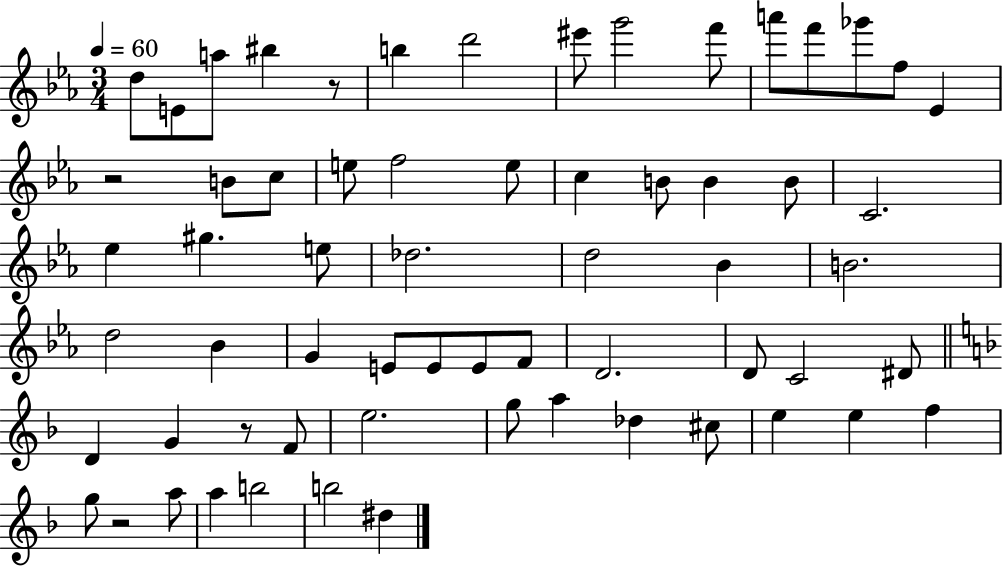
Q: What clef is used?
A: treble